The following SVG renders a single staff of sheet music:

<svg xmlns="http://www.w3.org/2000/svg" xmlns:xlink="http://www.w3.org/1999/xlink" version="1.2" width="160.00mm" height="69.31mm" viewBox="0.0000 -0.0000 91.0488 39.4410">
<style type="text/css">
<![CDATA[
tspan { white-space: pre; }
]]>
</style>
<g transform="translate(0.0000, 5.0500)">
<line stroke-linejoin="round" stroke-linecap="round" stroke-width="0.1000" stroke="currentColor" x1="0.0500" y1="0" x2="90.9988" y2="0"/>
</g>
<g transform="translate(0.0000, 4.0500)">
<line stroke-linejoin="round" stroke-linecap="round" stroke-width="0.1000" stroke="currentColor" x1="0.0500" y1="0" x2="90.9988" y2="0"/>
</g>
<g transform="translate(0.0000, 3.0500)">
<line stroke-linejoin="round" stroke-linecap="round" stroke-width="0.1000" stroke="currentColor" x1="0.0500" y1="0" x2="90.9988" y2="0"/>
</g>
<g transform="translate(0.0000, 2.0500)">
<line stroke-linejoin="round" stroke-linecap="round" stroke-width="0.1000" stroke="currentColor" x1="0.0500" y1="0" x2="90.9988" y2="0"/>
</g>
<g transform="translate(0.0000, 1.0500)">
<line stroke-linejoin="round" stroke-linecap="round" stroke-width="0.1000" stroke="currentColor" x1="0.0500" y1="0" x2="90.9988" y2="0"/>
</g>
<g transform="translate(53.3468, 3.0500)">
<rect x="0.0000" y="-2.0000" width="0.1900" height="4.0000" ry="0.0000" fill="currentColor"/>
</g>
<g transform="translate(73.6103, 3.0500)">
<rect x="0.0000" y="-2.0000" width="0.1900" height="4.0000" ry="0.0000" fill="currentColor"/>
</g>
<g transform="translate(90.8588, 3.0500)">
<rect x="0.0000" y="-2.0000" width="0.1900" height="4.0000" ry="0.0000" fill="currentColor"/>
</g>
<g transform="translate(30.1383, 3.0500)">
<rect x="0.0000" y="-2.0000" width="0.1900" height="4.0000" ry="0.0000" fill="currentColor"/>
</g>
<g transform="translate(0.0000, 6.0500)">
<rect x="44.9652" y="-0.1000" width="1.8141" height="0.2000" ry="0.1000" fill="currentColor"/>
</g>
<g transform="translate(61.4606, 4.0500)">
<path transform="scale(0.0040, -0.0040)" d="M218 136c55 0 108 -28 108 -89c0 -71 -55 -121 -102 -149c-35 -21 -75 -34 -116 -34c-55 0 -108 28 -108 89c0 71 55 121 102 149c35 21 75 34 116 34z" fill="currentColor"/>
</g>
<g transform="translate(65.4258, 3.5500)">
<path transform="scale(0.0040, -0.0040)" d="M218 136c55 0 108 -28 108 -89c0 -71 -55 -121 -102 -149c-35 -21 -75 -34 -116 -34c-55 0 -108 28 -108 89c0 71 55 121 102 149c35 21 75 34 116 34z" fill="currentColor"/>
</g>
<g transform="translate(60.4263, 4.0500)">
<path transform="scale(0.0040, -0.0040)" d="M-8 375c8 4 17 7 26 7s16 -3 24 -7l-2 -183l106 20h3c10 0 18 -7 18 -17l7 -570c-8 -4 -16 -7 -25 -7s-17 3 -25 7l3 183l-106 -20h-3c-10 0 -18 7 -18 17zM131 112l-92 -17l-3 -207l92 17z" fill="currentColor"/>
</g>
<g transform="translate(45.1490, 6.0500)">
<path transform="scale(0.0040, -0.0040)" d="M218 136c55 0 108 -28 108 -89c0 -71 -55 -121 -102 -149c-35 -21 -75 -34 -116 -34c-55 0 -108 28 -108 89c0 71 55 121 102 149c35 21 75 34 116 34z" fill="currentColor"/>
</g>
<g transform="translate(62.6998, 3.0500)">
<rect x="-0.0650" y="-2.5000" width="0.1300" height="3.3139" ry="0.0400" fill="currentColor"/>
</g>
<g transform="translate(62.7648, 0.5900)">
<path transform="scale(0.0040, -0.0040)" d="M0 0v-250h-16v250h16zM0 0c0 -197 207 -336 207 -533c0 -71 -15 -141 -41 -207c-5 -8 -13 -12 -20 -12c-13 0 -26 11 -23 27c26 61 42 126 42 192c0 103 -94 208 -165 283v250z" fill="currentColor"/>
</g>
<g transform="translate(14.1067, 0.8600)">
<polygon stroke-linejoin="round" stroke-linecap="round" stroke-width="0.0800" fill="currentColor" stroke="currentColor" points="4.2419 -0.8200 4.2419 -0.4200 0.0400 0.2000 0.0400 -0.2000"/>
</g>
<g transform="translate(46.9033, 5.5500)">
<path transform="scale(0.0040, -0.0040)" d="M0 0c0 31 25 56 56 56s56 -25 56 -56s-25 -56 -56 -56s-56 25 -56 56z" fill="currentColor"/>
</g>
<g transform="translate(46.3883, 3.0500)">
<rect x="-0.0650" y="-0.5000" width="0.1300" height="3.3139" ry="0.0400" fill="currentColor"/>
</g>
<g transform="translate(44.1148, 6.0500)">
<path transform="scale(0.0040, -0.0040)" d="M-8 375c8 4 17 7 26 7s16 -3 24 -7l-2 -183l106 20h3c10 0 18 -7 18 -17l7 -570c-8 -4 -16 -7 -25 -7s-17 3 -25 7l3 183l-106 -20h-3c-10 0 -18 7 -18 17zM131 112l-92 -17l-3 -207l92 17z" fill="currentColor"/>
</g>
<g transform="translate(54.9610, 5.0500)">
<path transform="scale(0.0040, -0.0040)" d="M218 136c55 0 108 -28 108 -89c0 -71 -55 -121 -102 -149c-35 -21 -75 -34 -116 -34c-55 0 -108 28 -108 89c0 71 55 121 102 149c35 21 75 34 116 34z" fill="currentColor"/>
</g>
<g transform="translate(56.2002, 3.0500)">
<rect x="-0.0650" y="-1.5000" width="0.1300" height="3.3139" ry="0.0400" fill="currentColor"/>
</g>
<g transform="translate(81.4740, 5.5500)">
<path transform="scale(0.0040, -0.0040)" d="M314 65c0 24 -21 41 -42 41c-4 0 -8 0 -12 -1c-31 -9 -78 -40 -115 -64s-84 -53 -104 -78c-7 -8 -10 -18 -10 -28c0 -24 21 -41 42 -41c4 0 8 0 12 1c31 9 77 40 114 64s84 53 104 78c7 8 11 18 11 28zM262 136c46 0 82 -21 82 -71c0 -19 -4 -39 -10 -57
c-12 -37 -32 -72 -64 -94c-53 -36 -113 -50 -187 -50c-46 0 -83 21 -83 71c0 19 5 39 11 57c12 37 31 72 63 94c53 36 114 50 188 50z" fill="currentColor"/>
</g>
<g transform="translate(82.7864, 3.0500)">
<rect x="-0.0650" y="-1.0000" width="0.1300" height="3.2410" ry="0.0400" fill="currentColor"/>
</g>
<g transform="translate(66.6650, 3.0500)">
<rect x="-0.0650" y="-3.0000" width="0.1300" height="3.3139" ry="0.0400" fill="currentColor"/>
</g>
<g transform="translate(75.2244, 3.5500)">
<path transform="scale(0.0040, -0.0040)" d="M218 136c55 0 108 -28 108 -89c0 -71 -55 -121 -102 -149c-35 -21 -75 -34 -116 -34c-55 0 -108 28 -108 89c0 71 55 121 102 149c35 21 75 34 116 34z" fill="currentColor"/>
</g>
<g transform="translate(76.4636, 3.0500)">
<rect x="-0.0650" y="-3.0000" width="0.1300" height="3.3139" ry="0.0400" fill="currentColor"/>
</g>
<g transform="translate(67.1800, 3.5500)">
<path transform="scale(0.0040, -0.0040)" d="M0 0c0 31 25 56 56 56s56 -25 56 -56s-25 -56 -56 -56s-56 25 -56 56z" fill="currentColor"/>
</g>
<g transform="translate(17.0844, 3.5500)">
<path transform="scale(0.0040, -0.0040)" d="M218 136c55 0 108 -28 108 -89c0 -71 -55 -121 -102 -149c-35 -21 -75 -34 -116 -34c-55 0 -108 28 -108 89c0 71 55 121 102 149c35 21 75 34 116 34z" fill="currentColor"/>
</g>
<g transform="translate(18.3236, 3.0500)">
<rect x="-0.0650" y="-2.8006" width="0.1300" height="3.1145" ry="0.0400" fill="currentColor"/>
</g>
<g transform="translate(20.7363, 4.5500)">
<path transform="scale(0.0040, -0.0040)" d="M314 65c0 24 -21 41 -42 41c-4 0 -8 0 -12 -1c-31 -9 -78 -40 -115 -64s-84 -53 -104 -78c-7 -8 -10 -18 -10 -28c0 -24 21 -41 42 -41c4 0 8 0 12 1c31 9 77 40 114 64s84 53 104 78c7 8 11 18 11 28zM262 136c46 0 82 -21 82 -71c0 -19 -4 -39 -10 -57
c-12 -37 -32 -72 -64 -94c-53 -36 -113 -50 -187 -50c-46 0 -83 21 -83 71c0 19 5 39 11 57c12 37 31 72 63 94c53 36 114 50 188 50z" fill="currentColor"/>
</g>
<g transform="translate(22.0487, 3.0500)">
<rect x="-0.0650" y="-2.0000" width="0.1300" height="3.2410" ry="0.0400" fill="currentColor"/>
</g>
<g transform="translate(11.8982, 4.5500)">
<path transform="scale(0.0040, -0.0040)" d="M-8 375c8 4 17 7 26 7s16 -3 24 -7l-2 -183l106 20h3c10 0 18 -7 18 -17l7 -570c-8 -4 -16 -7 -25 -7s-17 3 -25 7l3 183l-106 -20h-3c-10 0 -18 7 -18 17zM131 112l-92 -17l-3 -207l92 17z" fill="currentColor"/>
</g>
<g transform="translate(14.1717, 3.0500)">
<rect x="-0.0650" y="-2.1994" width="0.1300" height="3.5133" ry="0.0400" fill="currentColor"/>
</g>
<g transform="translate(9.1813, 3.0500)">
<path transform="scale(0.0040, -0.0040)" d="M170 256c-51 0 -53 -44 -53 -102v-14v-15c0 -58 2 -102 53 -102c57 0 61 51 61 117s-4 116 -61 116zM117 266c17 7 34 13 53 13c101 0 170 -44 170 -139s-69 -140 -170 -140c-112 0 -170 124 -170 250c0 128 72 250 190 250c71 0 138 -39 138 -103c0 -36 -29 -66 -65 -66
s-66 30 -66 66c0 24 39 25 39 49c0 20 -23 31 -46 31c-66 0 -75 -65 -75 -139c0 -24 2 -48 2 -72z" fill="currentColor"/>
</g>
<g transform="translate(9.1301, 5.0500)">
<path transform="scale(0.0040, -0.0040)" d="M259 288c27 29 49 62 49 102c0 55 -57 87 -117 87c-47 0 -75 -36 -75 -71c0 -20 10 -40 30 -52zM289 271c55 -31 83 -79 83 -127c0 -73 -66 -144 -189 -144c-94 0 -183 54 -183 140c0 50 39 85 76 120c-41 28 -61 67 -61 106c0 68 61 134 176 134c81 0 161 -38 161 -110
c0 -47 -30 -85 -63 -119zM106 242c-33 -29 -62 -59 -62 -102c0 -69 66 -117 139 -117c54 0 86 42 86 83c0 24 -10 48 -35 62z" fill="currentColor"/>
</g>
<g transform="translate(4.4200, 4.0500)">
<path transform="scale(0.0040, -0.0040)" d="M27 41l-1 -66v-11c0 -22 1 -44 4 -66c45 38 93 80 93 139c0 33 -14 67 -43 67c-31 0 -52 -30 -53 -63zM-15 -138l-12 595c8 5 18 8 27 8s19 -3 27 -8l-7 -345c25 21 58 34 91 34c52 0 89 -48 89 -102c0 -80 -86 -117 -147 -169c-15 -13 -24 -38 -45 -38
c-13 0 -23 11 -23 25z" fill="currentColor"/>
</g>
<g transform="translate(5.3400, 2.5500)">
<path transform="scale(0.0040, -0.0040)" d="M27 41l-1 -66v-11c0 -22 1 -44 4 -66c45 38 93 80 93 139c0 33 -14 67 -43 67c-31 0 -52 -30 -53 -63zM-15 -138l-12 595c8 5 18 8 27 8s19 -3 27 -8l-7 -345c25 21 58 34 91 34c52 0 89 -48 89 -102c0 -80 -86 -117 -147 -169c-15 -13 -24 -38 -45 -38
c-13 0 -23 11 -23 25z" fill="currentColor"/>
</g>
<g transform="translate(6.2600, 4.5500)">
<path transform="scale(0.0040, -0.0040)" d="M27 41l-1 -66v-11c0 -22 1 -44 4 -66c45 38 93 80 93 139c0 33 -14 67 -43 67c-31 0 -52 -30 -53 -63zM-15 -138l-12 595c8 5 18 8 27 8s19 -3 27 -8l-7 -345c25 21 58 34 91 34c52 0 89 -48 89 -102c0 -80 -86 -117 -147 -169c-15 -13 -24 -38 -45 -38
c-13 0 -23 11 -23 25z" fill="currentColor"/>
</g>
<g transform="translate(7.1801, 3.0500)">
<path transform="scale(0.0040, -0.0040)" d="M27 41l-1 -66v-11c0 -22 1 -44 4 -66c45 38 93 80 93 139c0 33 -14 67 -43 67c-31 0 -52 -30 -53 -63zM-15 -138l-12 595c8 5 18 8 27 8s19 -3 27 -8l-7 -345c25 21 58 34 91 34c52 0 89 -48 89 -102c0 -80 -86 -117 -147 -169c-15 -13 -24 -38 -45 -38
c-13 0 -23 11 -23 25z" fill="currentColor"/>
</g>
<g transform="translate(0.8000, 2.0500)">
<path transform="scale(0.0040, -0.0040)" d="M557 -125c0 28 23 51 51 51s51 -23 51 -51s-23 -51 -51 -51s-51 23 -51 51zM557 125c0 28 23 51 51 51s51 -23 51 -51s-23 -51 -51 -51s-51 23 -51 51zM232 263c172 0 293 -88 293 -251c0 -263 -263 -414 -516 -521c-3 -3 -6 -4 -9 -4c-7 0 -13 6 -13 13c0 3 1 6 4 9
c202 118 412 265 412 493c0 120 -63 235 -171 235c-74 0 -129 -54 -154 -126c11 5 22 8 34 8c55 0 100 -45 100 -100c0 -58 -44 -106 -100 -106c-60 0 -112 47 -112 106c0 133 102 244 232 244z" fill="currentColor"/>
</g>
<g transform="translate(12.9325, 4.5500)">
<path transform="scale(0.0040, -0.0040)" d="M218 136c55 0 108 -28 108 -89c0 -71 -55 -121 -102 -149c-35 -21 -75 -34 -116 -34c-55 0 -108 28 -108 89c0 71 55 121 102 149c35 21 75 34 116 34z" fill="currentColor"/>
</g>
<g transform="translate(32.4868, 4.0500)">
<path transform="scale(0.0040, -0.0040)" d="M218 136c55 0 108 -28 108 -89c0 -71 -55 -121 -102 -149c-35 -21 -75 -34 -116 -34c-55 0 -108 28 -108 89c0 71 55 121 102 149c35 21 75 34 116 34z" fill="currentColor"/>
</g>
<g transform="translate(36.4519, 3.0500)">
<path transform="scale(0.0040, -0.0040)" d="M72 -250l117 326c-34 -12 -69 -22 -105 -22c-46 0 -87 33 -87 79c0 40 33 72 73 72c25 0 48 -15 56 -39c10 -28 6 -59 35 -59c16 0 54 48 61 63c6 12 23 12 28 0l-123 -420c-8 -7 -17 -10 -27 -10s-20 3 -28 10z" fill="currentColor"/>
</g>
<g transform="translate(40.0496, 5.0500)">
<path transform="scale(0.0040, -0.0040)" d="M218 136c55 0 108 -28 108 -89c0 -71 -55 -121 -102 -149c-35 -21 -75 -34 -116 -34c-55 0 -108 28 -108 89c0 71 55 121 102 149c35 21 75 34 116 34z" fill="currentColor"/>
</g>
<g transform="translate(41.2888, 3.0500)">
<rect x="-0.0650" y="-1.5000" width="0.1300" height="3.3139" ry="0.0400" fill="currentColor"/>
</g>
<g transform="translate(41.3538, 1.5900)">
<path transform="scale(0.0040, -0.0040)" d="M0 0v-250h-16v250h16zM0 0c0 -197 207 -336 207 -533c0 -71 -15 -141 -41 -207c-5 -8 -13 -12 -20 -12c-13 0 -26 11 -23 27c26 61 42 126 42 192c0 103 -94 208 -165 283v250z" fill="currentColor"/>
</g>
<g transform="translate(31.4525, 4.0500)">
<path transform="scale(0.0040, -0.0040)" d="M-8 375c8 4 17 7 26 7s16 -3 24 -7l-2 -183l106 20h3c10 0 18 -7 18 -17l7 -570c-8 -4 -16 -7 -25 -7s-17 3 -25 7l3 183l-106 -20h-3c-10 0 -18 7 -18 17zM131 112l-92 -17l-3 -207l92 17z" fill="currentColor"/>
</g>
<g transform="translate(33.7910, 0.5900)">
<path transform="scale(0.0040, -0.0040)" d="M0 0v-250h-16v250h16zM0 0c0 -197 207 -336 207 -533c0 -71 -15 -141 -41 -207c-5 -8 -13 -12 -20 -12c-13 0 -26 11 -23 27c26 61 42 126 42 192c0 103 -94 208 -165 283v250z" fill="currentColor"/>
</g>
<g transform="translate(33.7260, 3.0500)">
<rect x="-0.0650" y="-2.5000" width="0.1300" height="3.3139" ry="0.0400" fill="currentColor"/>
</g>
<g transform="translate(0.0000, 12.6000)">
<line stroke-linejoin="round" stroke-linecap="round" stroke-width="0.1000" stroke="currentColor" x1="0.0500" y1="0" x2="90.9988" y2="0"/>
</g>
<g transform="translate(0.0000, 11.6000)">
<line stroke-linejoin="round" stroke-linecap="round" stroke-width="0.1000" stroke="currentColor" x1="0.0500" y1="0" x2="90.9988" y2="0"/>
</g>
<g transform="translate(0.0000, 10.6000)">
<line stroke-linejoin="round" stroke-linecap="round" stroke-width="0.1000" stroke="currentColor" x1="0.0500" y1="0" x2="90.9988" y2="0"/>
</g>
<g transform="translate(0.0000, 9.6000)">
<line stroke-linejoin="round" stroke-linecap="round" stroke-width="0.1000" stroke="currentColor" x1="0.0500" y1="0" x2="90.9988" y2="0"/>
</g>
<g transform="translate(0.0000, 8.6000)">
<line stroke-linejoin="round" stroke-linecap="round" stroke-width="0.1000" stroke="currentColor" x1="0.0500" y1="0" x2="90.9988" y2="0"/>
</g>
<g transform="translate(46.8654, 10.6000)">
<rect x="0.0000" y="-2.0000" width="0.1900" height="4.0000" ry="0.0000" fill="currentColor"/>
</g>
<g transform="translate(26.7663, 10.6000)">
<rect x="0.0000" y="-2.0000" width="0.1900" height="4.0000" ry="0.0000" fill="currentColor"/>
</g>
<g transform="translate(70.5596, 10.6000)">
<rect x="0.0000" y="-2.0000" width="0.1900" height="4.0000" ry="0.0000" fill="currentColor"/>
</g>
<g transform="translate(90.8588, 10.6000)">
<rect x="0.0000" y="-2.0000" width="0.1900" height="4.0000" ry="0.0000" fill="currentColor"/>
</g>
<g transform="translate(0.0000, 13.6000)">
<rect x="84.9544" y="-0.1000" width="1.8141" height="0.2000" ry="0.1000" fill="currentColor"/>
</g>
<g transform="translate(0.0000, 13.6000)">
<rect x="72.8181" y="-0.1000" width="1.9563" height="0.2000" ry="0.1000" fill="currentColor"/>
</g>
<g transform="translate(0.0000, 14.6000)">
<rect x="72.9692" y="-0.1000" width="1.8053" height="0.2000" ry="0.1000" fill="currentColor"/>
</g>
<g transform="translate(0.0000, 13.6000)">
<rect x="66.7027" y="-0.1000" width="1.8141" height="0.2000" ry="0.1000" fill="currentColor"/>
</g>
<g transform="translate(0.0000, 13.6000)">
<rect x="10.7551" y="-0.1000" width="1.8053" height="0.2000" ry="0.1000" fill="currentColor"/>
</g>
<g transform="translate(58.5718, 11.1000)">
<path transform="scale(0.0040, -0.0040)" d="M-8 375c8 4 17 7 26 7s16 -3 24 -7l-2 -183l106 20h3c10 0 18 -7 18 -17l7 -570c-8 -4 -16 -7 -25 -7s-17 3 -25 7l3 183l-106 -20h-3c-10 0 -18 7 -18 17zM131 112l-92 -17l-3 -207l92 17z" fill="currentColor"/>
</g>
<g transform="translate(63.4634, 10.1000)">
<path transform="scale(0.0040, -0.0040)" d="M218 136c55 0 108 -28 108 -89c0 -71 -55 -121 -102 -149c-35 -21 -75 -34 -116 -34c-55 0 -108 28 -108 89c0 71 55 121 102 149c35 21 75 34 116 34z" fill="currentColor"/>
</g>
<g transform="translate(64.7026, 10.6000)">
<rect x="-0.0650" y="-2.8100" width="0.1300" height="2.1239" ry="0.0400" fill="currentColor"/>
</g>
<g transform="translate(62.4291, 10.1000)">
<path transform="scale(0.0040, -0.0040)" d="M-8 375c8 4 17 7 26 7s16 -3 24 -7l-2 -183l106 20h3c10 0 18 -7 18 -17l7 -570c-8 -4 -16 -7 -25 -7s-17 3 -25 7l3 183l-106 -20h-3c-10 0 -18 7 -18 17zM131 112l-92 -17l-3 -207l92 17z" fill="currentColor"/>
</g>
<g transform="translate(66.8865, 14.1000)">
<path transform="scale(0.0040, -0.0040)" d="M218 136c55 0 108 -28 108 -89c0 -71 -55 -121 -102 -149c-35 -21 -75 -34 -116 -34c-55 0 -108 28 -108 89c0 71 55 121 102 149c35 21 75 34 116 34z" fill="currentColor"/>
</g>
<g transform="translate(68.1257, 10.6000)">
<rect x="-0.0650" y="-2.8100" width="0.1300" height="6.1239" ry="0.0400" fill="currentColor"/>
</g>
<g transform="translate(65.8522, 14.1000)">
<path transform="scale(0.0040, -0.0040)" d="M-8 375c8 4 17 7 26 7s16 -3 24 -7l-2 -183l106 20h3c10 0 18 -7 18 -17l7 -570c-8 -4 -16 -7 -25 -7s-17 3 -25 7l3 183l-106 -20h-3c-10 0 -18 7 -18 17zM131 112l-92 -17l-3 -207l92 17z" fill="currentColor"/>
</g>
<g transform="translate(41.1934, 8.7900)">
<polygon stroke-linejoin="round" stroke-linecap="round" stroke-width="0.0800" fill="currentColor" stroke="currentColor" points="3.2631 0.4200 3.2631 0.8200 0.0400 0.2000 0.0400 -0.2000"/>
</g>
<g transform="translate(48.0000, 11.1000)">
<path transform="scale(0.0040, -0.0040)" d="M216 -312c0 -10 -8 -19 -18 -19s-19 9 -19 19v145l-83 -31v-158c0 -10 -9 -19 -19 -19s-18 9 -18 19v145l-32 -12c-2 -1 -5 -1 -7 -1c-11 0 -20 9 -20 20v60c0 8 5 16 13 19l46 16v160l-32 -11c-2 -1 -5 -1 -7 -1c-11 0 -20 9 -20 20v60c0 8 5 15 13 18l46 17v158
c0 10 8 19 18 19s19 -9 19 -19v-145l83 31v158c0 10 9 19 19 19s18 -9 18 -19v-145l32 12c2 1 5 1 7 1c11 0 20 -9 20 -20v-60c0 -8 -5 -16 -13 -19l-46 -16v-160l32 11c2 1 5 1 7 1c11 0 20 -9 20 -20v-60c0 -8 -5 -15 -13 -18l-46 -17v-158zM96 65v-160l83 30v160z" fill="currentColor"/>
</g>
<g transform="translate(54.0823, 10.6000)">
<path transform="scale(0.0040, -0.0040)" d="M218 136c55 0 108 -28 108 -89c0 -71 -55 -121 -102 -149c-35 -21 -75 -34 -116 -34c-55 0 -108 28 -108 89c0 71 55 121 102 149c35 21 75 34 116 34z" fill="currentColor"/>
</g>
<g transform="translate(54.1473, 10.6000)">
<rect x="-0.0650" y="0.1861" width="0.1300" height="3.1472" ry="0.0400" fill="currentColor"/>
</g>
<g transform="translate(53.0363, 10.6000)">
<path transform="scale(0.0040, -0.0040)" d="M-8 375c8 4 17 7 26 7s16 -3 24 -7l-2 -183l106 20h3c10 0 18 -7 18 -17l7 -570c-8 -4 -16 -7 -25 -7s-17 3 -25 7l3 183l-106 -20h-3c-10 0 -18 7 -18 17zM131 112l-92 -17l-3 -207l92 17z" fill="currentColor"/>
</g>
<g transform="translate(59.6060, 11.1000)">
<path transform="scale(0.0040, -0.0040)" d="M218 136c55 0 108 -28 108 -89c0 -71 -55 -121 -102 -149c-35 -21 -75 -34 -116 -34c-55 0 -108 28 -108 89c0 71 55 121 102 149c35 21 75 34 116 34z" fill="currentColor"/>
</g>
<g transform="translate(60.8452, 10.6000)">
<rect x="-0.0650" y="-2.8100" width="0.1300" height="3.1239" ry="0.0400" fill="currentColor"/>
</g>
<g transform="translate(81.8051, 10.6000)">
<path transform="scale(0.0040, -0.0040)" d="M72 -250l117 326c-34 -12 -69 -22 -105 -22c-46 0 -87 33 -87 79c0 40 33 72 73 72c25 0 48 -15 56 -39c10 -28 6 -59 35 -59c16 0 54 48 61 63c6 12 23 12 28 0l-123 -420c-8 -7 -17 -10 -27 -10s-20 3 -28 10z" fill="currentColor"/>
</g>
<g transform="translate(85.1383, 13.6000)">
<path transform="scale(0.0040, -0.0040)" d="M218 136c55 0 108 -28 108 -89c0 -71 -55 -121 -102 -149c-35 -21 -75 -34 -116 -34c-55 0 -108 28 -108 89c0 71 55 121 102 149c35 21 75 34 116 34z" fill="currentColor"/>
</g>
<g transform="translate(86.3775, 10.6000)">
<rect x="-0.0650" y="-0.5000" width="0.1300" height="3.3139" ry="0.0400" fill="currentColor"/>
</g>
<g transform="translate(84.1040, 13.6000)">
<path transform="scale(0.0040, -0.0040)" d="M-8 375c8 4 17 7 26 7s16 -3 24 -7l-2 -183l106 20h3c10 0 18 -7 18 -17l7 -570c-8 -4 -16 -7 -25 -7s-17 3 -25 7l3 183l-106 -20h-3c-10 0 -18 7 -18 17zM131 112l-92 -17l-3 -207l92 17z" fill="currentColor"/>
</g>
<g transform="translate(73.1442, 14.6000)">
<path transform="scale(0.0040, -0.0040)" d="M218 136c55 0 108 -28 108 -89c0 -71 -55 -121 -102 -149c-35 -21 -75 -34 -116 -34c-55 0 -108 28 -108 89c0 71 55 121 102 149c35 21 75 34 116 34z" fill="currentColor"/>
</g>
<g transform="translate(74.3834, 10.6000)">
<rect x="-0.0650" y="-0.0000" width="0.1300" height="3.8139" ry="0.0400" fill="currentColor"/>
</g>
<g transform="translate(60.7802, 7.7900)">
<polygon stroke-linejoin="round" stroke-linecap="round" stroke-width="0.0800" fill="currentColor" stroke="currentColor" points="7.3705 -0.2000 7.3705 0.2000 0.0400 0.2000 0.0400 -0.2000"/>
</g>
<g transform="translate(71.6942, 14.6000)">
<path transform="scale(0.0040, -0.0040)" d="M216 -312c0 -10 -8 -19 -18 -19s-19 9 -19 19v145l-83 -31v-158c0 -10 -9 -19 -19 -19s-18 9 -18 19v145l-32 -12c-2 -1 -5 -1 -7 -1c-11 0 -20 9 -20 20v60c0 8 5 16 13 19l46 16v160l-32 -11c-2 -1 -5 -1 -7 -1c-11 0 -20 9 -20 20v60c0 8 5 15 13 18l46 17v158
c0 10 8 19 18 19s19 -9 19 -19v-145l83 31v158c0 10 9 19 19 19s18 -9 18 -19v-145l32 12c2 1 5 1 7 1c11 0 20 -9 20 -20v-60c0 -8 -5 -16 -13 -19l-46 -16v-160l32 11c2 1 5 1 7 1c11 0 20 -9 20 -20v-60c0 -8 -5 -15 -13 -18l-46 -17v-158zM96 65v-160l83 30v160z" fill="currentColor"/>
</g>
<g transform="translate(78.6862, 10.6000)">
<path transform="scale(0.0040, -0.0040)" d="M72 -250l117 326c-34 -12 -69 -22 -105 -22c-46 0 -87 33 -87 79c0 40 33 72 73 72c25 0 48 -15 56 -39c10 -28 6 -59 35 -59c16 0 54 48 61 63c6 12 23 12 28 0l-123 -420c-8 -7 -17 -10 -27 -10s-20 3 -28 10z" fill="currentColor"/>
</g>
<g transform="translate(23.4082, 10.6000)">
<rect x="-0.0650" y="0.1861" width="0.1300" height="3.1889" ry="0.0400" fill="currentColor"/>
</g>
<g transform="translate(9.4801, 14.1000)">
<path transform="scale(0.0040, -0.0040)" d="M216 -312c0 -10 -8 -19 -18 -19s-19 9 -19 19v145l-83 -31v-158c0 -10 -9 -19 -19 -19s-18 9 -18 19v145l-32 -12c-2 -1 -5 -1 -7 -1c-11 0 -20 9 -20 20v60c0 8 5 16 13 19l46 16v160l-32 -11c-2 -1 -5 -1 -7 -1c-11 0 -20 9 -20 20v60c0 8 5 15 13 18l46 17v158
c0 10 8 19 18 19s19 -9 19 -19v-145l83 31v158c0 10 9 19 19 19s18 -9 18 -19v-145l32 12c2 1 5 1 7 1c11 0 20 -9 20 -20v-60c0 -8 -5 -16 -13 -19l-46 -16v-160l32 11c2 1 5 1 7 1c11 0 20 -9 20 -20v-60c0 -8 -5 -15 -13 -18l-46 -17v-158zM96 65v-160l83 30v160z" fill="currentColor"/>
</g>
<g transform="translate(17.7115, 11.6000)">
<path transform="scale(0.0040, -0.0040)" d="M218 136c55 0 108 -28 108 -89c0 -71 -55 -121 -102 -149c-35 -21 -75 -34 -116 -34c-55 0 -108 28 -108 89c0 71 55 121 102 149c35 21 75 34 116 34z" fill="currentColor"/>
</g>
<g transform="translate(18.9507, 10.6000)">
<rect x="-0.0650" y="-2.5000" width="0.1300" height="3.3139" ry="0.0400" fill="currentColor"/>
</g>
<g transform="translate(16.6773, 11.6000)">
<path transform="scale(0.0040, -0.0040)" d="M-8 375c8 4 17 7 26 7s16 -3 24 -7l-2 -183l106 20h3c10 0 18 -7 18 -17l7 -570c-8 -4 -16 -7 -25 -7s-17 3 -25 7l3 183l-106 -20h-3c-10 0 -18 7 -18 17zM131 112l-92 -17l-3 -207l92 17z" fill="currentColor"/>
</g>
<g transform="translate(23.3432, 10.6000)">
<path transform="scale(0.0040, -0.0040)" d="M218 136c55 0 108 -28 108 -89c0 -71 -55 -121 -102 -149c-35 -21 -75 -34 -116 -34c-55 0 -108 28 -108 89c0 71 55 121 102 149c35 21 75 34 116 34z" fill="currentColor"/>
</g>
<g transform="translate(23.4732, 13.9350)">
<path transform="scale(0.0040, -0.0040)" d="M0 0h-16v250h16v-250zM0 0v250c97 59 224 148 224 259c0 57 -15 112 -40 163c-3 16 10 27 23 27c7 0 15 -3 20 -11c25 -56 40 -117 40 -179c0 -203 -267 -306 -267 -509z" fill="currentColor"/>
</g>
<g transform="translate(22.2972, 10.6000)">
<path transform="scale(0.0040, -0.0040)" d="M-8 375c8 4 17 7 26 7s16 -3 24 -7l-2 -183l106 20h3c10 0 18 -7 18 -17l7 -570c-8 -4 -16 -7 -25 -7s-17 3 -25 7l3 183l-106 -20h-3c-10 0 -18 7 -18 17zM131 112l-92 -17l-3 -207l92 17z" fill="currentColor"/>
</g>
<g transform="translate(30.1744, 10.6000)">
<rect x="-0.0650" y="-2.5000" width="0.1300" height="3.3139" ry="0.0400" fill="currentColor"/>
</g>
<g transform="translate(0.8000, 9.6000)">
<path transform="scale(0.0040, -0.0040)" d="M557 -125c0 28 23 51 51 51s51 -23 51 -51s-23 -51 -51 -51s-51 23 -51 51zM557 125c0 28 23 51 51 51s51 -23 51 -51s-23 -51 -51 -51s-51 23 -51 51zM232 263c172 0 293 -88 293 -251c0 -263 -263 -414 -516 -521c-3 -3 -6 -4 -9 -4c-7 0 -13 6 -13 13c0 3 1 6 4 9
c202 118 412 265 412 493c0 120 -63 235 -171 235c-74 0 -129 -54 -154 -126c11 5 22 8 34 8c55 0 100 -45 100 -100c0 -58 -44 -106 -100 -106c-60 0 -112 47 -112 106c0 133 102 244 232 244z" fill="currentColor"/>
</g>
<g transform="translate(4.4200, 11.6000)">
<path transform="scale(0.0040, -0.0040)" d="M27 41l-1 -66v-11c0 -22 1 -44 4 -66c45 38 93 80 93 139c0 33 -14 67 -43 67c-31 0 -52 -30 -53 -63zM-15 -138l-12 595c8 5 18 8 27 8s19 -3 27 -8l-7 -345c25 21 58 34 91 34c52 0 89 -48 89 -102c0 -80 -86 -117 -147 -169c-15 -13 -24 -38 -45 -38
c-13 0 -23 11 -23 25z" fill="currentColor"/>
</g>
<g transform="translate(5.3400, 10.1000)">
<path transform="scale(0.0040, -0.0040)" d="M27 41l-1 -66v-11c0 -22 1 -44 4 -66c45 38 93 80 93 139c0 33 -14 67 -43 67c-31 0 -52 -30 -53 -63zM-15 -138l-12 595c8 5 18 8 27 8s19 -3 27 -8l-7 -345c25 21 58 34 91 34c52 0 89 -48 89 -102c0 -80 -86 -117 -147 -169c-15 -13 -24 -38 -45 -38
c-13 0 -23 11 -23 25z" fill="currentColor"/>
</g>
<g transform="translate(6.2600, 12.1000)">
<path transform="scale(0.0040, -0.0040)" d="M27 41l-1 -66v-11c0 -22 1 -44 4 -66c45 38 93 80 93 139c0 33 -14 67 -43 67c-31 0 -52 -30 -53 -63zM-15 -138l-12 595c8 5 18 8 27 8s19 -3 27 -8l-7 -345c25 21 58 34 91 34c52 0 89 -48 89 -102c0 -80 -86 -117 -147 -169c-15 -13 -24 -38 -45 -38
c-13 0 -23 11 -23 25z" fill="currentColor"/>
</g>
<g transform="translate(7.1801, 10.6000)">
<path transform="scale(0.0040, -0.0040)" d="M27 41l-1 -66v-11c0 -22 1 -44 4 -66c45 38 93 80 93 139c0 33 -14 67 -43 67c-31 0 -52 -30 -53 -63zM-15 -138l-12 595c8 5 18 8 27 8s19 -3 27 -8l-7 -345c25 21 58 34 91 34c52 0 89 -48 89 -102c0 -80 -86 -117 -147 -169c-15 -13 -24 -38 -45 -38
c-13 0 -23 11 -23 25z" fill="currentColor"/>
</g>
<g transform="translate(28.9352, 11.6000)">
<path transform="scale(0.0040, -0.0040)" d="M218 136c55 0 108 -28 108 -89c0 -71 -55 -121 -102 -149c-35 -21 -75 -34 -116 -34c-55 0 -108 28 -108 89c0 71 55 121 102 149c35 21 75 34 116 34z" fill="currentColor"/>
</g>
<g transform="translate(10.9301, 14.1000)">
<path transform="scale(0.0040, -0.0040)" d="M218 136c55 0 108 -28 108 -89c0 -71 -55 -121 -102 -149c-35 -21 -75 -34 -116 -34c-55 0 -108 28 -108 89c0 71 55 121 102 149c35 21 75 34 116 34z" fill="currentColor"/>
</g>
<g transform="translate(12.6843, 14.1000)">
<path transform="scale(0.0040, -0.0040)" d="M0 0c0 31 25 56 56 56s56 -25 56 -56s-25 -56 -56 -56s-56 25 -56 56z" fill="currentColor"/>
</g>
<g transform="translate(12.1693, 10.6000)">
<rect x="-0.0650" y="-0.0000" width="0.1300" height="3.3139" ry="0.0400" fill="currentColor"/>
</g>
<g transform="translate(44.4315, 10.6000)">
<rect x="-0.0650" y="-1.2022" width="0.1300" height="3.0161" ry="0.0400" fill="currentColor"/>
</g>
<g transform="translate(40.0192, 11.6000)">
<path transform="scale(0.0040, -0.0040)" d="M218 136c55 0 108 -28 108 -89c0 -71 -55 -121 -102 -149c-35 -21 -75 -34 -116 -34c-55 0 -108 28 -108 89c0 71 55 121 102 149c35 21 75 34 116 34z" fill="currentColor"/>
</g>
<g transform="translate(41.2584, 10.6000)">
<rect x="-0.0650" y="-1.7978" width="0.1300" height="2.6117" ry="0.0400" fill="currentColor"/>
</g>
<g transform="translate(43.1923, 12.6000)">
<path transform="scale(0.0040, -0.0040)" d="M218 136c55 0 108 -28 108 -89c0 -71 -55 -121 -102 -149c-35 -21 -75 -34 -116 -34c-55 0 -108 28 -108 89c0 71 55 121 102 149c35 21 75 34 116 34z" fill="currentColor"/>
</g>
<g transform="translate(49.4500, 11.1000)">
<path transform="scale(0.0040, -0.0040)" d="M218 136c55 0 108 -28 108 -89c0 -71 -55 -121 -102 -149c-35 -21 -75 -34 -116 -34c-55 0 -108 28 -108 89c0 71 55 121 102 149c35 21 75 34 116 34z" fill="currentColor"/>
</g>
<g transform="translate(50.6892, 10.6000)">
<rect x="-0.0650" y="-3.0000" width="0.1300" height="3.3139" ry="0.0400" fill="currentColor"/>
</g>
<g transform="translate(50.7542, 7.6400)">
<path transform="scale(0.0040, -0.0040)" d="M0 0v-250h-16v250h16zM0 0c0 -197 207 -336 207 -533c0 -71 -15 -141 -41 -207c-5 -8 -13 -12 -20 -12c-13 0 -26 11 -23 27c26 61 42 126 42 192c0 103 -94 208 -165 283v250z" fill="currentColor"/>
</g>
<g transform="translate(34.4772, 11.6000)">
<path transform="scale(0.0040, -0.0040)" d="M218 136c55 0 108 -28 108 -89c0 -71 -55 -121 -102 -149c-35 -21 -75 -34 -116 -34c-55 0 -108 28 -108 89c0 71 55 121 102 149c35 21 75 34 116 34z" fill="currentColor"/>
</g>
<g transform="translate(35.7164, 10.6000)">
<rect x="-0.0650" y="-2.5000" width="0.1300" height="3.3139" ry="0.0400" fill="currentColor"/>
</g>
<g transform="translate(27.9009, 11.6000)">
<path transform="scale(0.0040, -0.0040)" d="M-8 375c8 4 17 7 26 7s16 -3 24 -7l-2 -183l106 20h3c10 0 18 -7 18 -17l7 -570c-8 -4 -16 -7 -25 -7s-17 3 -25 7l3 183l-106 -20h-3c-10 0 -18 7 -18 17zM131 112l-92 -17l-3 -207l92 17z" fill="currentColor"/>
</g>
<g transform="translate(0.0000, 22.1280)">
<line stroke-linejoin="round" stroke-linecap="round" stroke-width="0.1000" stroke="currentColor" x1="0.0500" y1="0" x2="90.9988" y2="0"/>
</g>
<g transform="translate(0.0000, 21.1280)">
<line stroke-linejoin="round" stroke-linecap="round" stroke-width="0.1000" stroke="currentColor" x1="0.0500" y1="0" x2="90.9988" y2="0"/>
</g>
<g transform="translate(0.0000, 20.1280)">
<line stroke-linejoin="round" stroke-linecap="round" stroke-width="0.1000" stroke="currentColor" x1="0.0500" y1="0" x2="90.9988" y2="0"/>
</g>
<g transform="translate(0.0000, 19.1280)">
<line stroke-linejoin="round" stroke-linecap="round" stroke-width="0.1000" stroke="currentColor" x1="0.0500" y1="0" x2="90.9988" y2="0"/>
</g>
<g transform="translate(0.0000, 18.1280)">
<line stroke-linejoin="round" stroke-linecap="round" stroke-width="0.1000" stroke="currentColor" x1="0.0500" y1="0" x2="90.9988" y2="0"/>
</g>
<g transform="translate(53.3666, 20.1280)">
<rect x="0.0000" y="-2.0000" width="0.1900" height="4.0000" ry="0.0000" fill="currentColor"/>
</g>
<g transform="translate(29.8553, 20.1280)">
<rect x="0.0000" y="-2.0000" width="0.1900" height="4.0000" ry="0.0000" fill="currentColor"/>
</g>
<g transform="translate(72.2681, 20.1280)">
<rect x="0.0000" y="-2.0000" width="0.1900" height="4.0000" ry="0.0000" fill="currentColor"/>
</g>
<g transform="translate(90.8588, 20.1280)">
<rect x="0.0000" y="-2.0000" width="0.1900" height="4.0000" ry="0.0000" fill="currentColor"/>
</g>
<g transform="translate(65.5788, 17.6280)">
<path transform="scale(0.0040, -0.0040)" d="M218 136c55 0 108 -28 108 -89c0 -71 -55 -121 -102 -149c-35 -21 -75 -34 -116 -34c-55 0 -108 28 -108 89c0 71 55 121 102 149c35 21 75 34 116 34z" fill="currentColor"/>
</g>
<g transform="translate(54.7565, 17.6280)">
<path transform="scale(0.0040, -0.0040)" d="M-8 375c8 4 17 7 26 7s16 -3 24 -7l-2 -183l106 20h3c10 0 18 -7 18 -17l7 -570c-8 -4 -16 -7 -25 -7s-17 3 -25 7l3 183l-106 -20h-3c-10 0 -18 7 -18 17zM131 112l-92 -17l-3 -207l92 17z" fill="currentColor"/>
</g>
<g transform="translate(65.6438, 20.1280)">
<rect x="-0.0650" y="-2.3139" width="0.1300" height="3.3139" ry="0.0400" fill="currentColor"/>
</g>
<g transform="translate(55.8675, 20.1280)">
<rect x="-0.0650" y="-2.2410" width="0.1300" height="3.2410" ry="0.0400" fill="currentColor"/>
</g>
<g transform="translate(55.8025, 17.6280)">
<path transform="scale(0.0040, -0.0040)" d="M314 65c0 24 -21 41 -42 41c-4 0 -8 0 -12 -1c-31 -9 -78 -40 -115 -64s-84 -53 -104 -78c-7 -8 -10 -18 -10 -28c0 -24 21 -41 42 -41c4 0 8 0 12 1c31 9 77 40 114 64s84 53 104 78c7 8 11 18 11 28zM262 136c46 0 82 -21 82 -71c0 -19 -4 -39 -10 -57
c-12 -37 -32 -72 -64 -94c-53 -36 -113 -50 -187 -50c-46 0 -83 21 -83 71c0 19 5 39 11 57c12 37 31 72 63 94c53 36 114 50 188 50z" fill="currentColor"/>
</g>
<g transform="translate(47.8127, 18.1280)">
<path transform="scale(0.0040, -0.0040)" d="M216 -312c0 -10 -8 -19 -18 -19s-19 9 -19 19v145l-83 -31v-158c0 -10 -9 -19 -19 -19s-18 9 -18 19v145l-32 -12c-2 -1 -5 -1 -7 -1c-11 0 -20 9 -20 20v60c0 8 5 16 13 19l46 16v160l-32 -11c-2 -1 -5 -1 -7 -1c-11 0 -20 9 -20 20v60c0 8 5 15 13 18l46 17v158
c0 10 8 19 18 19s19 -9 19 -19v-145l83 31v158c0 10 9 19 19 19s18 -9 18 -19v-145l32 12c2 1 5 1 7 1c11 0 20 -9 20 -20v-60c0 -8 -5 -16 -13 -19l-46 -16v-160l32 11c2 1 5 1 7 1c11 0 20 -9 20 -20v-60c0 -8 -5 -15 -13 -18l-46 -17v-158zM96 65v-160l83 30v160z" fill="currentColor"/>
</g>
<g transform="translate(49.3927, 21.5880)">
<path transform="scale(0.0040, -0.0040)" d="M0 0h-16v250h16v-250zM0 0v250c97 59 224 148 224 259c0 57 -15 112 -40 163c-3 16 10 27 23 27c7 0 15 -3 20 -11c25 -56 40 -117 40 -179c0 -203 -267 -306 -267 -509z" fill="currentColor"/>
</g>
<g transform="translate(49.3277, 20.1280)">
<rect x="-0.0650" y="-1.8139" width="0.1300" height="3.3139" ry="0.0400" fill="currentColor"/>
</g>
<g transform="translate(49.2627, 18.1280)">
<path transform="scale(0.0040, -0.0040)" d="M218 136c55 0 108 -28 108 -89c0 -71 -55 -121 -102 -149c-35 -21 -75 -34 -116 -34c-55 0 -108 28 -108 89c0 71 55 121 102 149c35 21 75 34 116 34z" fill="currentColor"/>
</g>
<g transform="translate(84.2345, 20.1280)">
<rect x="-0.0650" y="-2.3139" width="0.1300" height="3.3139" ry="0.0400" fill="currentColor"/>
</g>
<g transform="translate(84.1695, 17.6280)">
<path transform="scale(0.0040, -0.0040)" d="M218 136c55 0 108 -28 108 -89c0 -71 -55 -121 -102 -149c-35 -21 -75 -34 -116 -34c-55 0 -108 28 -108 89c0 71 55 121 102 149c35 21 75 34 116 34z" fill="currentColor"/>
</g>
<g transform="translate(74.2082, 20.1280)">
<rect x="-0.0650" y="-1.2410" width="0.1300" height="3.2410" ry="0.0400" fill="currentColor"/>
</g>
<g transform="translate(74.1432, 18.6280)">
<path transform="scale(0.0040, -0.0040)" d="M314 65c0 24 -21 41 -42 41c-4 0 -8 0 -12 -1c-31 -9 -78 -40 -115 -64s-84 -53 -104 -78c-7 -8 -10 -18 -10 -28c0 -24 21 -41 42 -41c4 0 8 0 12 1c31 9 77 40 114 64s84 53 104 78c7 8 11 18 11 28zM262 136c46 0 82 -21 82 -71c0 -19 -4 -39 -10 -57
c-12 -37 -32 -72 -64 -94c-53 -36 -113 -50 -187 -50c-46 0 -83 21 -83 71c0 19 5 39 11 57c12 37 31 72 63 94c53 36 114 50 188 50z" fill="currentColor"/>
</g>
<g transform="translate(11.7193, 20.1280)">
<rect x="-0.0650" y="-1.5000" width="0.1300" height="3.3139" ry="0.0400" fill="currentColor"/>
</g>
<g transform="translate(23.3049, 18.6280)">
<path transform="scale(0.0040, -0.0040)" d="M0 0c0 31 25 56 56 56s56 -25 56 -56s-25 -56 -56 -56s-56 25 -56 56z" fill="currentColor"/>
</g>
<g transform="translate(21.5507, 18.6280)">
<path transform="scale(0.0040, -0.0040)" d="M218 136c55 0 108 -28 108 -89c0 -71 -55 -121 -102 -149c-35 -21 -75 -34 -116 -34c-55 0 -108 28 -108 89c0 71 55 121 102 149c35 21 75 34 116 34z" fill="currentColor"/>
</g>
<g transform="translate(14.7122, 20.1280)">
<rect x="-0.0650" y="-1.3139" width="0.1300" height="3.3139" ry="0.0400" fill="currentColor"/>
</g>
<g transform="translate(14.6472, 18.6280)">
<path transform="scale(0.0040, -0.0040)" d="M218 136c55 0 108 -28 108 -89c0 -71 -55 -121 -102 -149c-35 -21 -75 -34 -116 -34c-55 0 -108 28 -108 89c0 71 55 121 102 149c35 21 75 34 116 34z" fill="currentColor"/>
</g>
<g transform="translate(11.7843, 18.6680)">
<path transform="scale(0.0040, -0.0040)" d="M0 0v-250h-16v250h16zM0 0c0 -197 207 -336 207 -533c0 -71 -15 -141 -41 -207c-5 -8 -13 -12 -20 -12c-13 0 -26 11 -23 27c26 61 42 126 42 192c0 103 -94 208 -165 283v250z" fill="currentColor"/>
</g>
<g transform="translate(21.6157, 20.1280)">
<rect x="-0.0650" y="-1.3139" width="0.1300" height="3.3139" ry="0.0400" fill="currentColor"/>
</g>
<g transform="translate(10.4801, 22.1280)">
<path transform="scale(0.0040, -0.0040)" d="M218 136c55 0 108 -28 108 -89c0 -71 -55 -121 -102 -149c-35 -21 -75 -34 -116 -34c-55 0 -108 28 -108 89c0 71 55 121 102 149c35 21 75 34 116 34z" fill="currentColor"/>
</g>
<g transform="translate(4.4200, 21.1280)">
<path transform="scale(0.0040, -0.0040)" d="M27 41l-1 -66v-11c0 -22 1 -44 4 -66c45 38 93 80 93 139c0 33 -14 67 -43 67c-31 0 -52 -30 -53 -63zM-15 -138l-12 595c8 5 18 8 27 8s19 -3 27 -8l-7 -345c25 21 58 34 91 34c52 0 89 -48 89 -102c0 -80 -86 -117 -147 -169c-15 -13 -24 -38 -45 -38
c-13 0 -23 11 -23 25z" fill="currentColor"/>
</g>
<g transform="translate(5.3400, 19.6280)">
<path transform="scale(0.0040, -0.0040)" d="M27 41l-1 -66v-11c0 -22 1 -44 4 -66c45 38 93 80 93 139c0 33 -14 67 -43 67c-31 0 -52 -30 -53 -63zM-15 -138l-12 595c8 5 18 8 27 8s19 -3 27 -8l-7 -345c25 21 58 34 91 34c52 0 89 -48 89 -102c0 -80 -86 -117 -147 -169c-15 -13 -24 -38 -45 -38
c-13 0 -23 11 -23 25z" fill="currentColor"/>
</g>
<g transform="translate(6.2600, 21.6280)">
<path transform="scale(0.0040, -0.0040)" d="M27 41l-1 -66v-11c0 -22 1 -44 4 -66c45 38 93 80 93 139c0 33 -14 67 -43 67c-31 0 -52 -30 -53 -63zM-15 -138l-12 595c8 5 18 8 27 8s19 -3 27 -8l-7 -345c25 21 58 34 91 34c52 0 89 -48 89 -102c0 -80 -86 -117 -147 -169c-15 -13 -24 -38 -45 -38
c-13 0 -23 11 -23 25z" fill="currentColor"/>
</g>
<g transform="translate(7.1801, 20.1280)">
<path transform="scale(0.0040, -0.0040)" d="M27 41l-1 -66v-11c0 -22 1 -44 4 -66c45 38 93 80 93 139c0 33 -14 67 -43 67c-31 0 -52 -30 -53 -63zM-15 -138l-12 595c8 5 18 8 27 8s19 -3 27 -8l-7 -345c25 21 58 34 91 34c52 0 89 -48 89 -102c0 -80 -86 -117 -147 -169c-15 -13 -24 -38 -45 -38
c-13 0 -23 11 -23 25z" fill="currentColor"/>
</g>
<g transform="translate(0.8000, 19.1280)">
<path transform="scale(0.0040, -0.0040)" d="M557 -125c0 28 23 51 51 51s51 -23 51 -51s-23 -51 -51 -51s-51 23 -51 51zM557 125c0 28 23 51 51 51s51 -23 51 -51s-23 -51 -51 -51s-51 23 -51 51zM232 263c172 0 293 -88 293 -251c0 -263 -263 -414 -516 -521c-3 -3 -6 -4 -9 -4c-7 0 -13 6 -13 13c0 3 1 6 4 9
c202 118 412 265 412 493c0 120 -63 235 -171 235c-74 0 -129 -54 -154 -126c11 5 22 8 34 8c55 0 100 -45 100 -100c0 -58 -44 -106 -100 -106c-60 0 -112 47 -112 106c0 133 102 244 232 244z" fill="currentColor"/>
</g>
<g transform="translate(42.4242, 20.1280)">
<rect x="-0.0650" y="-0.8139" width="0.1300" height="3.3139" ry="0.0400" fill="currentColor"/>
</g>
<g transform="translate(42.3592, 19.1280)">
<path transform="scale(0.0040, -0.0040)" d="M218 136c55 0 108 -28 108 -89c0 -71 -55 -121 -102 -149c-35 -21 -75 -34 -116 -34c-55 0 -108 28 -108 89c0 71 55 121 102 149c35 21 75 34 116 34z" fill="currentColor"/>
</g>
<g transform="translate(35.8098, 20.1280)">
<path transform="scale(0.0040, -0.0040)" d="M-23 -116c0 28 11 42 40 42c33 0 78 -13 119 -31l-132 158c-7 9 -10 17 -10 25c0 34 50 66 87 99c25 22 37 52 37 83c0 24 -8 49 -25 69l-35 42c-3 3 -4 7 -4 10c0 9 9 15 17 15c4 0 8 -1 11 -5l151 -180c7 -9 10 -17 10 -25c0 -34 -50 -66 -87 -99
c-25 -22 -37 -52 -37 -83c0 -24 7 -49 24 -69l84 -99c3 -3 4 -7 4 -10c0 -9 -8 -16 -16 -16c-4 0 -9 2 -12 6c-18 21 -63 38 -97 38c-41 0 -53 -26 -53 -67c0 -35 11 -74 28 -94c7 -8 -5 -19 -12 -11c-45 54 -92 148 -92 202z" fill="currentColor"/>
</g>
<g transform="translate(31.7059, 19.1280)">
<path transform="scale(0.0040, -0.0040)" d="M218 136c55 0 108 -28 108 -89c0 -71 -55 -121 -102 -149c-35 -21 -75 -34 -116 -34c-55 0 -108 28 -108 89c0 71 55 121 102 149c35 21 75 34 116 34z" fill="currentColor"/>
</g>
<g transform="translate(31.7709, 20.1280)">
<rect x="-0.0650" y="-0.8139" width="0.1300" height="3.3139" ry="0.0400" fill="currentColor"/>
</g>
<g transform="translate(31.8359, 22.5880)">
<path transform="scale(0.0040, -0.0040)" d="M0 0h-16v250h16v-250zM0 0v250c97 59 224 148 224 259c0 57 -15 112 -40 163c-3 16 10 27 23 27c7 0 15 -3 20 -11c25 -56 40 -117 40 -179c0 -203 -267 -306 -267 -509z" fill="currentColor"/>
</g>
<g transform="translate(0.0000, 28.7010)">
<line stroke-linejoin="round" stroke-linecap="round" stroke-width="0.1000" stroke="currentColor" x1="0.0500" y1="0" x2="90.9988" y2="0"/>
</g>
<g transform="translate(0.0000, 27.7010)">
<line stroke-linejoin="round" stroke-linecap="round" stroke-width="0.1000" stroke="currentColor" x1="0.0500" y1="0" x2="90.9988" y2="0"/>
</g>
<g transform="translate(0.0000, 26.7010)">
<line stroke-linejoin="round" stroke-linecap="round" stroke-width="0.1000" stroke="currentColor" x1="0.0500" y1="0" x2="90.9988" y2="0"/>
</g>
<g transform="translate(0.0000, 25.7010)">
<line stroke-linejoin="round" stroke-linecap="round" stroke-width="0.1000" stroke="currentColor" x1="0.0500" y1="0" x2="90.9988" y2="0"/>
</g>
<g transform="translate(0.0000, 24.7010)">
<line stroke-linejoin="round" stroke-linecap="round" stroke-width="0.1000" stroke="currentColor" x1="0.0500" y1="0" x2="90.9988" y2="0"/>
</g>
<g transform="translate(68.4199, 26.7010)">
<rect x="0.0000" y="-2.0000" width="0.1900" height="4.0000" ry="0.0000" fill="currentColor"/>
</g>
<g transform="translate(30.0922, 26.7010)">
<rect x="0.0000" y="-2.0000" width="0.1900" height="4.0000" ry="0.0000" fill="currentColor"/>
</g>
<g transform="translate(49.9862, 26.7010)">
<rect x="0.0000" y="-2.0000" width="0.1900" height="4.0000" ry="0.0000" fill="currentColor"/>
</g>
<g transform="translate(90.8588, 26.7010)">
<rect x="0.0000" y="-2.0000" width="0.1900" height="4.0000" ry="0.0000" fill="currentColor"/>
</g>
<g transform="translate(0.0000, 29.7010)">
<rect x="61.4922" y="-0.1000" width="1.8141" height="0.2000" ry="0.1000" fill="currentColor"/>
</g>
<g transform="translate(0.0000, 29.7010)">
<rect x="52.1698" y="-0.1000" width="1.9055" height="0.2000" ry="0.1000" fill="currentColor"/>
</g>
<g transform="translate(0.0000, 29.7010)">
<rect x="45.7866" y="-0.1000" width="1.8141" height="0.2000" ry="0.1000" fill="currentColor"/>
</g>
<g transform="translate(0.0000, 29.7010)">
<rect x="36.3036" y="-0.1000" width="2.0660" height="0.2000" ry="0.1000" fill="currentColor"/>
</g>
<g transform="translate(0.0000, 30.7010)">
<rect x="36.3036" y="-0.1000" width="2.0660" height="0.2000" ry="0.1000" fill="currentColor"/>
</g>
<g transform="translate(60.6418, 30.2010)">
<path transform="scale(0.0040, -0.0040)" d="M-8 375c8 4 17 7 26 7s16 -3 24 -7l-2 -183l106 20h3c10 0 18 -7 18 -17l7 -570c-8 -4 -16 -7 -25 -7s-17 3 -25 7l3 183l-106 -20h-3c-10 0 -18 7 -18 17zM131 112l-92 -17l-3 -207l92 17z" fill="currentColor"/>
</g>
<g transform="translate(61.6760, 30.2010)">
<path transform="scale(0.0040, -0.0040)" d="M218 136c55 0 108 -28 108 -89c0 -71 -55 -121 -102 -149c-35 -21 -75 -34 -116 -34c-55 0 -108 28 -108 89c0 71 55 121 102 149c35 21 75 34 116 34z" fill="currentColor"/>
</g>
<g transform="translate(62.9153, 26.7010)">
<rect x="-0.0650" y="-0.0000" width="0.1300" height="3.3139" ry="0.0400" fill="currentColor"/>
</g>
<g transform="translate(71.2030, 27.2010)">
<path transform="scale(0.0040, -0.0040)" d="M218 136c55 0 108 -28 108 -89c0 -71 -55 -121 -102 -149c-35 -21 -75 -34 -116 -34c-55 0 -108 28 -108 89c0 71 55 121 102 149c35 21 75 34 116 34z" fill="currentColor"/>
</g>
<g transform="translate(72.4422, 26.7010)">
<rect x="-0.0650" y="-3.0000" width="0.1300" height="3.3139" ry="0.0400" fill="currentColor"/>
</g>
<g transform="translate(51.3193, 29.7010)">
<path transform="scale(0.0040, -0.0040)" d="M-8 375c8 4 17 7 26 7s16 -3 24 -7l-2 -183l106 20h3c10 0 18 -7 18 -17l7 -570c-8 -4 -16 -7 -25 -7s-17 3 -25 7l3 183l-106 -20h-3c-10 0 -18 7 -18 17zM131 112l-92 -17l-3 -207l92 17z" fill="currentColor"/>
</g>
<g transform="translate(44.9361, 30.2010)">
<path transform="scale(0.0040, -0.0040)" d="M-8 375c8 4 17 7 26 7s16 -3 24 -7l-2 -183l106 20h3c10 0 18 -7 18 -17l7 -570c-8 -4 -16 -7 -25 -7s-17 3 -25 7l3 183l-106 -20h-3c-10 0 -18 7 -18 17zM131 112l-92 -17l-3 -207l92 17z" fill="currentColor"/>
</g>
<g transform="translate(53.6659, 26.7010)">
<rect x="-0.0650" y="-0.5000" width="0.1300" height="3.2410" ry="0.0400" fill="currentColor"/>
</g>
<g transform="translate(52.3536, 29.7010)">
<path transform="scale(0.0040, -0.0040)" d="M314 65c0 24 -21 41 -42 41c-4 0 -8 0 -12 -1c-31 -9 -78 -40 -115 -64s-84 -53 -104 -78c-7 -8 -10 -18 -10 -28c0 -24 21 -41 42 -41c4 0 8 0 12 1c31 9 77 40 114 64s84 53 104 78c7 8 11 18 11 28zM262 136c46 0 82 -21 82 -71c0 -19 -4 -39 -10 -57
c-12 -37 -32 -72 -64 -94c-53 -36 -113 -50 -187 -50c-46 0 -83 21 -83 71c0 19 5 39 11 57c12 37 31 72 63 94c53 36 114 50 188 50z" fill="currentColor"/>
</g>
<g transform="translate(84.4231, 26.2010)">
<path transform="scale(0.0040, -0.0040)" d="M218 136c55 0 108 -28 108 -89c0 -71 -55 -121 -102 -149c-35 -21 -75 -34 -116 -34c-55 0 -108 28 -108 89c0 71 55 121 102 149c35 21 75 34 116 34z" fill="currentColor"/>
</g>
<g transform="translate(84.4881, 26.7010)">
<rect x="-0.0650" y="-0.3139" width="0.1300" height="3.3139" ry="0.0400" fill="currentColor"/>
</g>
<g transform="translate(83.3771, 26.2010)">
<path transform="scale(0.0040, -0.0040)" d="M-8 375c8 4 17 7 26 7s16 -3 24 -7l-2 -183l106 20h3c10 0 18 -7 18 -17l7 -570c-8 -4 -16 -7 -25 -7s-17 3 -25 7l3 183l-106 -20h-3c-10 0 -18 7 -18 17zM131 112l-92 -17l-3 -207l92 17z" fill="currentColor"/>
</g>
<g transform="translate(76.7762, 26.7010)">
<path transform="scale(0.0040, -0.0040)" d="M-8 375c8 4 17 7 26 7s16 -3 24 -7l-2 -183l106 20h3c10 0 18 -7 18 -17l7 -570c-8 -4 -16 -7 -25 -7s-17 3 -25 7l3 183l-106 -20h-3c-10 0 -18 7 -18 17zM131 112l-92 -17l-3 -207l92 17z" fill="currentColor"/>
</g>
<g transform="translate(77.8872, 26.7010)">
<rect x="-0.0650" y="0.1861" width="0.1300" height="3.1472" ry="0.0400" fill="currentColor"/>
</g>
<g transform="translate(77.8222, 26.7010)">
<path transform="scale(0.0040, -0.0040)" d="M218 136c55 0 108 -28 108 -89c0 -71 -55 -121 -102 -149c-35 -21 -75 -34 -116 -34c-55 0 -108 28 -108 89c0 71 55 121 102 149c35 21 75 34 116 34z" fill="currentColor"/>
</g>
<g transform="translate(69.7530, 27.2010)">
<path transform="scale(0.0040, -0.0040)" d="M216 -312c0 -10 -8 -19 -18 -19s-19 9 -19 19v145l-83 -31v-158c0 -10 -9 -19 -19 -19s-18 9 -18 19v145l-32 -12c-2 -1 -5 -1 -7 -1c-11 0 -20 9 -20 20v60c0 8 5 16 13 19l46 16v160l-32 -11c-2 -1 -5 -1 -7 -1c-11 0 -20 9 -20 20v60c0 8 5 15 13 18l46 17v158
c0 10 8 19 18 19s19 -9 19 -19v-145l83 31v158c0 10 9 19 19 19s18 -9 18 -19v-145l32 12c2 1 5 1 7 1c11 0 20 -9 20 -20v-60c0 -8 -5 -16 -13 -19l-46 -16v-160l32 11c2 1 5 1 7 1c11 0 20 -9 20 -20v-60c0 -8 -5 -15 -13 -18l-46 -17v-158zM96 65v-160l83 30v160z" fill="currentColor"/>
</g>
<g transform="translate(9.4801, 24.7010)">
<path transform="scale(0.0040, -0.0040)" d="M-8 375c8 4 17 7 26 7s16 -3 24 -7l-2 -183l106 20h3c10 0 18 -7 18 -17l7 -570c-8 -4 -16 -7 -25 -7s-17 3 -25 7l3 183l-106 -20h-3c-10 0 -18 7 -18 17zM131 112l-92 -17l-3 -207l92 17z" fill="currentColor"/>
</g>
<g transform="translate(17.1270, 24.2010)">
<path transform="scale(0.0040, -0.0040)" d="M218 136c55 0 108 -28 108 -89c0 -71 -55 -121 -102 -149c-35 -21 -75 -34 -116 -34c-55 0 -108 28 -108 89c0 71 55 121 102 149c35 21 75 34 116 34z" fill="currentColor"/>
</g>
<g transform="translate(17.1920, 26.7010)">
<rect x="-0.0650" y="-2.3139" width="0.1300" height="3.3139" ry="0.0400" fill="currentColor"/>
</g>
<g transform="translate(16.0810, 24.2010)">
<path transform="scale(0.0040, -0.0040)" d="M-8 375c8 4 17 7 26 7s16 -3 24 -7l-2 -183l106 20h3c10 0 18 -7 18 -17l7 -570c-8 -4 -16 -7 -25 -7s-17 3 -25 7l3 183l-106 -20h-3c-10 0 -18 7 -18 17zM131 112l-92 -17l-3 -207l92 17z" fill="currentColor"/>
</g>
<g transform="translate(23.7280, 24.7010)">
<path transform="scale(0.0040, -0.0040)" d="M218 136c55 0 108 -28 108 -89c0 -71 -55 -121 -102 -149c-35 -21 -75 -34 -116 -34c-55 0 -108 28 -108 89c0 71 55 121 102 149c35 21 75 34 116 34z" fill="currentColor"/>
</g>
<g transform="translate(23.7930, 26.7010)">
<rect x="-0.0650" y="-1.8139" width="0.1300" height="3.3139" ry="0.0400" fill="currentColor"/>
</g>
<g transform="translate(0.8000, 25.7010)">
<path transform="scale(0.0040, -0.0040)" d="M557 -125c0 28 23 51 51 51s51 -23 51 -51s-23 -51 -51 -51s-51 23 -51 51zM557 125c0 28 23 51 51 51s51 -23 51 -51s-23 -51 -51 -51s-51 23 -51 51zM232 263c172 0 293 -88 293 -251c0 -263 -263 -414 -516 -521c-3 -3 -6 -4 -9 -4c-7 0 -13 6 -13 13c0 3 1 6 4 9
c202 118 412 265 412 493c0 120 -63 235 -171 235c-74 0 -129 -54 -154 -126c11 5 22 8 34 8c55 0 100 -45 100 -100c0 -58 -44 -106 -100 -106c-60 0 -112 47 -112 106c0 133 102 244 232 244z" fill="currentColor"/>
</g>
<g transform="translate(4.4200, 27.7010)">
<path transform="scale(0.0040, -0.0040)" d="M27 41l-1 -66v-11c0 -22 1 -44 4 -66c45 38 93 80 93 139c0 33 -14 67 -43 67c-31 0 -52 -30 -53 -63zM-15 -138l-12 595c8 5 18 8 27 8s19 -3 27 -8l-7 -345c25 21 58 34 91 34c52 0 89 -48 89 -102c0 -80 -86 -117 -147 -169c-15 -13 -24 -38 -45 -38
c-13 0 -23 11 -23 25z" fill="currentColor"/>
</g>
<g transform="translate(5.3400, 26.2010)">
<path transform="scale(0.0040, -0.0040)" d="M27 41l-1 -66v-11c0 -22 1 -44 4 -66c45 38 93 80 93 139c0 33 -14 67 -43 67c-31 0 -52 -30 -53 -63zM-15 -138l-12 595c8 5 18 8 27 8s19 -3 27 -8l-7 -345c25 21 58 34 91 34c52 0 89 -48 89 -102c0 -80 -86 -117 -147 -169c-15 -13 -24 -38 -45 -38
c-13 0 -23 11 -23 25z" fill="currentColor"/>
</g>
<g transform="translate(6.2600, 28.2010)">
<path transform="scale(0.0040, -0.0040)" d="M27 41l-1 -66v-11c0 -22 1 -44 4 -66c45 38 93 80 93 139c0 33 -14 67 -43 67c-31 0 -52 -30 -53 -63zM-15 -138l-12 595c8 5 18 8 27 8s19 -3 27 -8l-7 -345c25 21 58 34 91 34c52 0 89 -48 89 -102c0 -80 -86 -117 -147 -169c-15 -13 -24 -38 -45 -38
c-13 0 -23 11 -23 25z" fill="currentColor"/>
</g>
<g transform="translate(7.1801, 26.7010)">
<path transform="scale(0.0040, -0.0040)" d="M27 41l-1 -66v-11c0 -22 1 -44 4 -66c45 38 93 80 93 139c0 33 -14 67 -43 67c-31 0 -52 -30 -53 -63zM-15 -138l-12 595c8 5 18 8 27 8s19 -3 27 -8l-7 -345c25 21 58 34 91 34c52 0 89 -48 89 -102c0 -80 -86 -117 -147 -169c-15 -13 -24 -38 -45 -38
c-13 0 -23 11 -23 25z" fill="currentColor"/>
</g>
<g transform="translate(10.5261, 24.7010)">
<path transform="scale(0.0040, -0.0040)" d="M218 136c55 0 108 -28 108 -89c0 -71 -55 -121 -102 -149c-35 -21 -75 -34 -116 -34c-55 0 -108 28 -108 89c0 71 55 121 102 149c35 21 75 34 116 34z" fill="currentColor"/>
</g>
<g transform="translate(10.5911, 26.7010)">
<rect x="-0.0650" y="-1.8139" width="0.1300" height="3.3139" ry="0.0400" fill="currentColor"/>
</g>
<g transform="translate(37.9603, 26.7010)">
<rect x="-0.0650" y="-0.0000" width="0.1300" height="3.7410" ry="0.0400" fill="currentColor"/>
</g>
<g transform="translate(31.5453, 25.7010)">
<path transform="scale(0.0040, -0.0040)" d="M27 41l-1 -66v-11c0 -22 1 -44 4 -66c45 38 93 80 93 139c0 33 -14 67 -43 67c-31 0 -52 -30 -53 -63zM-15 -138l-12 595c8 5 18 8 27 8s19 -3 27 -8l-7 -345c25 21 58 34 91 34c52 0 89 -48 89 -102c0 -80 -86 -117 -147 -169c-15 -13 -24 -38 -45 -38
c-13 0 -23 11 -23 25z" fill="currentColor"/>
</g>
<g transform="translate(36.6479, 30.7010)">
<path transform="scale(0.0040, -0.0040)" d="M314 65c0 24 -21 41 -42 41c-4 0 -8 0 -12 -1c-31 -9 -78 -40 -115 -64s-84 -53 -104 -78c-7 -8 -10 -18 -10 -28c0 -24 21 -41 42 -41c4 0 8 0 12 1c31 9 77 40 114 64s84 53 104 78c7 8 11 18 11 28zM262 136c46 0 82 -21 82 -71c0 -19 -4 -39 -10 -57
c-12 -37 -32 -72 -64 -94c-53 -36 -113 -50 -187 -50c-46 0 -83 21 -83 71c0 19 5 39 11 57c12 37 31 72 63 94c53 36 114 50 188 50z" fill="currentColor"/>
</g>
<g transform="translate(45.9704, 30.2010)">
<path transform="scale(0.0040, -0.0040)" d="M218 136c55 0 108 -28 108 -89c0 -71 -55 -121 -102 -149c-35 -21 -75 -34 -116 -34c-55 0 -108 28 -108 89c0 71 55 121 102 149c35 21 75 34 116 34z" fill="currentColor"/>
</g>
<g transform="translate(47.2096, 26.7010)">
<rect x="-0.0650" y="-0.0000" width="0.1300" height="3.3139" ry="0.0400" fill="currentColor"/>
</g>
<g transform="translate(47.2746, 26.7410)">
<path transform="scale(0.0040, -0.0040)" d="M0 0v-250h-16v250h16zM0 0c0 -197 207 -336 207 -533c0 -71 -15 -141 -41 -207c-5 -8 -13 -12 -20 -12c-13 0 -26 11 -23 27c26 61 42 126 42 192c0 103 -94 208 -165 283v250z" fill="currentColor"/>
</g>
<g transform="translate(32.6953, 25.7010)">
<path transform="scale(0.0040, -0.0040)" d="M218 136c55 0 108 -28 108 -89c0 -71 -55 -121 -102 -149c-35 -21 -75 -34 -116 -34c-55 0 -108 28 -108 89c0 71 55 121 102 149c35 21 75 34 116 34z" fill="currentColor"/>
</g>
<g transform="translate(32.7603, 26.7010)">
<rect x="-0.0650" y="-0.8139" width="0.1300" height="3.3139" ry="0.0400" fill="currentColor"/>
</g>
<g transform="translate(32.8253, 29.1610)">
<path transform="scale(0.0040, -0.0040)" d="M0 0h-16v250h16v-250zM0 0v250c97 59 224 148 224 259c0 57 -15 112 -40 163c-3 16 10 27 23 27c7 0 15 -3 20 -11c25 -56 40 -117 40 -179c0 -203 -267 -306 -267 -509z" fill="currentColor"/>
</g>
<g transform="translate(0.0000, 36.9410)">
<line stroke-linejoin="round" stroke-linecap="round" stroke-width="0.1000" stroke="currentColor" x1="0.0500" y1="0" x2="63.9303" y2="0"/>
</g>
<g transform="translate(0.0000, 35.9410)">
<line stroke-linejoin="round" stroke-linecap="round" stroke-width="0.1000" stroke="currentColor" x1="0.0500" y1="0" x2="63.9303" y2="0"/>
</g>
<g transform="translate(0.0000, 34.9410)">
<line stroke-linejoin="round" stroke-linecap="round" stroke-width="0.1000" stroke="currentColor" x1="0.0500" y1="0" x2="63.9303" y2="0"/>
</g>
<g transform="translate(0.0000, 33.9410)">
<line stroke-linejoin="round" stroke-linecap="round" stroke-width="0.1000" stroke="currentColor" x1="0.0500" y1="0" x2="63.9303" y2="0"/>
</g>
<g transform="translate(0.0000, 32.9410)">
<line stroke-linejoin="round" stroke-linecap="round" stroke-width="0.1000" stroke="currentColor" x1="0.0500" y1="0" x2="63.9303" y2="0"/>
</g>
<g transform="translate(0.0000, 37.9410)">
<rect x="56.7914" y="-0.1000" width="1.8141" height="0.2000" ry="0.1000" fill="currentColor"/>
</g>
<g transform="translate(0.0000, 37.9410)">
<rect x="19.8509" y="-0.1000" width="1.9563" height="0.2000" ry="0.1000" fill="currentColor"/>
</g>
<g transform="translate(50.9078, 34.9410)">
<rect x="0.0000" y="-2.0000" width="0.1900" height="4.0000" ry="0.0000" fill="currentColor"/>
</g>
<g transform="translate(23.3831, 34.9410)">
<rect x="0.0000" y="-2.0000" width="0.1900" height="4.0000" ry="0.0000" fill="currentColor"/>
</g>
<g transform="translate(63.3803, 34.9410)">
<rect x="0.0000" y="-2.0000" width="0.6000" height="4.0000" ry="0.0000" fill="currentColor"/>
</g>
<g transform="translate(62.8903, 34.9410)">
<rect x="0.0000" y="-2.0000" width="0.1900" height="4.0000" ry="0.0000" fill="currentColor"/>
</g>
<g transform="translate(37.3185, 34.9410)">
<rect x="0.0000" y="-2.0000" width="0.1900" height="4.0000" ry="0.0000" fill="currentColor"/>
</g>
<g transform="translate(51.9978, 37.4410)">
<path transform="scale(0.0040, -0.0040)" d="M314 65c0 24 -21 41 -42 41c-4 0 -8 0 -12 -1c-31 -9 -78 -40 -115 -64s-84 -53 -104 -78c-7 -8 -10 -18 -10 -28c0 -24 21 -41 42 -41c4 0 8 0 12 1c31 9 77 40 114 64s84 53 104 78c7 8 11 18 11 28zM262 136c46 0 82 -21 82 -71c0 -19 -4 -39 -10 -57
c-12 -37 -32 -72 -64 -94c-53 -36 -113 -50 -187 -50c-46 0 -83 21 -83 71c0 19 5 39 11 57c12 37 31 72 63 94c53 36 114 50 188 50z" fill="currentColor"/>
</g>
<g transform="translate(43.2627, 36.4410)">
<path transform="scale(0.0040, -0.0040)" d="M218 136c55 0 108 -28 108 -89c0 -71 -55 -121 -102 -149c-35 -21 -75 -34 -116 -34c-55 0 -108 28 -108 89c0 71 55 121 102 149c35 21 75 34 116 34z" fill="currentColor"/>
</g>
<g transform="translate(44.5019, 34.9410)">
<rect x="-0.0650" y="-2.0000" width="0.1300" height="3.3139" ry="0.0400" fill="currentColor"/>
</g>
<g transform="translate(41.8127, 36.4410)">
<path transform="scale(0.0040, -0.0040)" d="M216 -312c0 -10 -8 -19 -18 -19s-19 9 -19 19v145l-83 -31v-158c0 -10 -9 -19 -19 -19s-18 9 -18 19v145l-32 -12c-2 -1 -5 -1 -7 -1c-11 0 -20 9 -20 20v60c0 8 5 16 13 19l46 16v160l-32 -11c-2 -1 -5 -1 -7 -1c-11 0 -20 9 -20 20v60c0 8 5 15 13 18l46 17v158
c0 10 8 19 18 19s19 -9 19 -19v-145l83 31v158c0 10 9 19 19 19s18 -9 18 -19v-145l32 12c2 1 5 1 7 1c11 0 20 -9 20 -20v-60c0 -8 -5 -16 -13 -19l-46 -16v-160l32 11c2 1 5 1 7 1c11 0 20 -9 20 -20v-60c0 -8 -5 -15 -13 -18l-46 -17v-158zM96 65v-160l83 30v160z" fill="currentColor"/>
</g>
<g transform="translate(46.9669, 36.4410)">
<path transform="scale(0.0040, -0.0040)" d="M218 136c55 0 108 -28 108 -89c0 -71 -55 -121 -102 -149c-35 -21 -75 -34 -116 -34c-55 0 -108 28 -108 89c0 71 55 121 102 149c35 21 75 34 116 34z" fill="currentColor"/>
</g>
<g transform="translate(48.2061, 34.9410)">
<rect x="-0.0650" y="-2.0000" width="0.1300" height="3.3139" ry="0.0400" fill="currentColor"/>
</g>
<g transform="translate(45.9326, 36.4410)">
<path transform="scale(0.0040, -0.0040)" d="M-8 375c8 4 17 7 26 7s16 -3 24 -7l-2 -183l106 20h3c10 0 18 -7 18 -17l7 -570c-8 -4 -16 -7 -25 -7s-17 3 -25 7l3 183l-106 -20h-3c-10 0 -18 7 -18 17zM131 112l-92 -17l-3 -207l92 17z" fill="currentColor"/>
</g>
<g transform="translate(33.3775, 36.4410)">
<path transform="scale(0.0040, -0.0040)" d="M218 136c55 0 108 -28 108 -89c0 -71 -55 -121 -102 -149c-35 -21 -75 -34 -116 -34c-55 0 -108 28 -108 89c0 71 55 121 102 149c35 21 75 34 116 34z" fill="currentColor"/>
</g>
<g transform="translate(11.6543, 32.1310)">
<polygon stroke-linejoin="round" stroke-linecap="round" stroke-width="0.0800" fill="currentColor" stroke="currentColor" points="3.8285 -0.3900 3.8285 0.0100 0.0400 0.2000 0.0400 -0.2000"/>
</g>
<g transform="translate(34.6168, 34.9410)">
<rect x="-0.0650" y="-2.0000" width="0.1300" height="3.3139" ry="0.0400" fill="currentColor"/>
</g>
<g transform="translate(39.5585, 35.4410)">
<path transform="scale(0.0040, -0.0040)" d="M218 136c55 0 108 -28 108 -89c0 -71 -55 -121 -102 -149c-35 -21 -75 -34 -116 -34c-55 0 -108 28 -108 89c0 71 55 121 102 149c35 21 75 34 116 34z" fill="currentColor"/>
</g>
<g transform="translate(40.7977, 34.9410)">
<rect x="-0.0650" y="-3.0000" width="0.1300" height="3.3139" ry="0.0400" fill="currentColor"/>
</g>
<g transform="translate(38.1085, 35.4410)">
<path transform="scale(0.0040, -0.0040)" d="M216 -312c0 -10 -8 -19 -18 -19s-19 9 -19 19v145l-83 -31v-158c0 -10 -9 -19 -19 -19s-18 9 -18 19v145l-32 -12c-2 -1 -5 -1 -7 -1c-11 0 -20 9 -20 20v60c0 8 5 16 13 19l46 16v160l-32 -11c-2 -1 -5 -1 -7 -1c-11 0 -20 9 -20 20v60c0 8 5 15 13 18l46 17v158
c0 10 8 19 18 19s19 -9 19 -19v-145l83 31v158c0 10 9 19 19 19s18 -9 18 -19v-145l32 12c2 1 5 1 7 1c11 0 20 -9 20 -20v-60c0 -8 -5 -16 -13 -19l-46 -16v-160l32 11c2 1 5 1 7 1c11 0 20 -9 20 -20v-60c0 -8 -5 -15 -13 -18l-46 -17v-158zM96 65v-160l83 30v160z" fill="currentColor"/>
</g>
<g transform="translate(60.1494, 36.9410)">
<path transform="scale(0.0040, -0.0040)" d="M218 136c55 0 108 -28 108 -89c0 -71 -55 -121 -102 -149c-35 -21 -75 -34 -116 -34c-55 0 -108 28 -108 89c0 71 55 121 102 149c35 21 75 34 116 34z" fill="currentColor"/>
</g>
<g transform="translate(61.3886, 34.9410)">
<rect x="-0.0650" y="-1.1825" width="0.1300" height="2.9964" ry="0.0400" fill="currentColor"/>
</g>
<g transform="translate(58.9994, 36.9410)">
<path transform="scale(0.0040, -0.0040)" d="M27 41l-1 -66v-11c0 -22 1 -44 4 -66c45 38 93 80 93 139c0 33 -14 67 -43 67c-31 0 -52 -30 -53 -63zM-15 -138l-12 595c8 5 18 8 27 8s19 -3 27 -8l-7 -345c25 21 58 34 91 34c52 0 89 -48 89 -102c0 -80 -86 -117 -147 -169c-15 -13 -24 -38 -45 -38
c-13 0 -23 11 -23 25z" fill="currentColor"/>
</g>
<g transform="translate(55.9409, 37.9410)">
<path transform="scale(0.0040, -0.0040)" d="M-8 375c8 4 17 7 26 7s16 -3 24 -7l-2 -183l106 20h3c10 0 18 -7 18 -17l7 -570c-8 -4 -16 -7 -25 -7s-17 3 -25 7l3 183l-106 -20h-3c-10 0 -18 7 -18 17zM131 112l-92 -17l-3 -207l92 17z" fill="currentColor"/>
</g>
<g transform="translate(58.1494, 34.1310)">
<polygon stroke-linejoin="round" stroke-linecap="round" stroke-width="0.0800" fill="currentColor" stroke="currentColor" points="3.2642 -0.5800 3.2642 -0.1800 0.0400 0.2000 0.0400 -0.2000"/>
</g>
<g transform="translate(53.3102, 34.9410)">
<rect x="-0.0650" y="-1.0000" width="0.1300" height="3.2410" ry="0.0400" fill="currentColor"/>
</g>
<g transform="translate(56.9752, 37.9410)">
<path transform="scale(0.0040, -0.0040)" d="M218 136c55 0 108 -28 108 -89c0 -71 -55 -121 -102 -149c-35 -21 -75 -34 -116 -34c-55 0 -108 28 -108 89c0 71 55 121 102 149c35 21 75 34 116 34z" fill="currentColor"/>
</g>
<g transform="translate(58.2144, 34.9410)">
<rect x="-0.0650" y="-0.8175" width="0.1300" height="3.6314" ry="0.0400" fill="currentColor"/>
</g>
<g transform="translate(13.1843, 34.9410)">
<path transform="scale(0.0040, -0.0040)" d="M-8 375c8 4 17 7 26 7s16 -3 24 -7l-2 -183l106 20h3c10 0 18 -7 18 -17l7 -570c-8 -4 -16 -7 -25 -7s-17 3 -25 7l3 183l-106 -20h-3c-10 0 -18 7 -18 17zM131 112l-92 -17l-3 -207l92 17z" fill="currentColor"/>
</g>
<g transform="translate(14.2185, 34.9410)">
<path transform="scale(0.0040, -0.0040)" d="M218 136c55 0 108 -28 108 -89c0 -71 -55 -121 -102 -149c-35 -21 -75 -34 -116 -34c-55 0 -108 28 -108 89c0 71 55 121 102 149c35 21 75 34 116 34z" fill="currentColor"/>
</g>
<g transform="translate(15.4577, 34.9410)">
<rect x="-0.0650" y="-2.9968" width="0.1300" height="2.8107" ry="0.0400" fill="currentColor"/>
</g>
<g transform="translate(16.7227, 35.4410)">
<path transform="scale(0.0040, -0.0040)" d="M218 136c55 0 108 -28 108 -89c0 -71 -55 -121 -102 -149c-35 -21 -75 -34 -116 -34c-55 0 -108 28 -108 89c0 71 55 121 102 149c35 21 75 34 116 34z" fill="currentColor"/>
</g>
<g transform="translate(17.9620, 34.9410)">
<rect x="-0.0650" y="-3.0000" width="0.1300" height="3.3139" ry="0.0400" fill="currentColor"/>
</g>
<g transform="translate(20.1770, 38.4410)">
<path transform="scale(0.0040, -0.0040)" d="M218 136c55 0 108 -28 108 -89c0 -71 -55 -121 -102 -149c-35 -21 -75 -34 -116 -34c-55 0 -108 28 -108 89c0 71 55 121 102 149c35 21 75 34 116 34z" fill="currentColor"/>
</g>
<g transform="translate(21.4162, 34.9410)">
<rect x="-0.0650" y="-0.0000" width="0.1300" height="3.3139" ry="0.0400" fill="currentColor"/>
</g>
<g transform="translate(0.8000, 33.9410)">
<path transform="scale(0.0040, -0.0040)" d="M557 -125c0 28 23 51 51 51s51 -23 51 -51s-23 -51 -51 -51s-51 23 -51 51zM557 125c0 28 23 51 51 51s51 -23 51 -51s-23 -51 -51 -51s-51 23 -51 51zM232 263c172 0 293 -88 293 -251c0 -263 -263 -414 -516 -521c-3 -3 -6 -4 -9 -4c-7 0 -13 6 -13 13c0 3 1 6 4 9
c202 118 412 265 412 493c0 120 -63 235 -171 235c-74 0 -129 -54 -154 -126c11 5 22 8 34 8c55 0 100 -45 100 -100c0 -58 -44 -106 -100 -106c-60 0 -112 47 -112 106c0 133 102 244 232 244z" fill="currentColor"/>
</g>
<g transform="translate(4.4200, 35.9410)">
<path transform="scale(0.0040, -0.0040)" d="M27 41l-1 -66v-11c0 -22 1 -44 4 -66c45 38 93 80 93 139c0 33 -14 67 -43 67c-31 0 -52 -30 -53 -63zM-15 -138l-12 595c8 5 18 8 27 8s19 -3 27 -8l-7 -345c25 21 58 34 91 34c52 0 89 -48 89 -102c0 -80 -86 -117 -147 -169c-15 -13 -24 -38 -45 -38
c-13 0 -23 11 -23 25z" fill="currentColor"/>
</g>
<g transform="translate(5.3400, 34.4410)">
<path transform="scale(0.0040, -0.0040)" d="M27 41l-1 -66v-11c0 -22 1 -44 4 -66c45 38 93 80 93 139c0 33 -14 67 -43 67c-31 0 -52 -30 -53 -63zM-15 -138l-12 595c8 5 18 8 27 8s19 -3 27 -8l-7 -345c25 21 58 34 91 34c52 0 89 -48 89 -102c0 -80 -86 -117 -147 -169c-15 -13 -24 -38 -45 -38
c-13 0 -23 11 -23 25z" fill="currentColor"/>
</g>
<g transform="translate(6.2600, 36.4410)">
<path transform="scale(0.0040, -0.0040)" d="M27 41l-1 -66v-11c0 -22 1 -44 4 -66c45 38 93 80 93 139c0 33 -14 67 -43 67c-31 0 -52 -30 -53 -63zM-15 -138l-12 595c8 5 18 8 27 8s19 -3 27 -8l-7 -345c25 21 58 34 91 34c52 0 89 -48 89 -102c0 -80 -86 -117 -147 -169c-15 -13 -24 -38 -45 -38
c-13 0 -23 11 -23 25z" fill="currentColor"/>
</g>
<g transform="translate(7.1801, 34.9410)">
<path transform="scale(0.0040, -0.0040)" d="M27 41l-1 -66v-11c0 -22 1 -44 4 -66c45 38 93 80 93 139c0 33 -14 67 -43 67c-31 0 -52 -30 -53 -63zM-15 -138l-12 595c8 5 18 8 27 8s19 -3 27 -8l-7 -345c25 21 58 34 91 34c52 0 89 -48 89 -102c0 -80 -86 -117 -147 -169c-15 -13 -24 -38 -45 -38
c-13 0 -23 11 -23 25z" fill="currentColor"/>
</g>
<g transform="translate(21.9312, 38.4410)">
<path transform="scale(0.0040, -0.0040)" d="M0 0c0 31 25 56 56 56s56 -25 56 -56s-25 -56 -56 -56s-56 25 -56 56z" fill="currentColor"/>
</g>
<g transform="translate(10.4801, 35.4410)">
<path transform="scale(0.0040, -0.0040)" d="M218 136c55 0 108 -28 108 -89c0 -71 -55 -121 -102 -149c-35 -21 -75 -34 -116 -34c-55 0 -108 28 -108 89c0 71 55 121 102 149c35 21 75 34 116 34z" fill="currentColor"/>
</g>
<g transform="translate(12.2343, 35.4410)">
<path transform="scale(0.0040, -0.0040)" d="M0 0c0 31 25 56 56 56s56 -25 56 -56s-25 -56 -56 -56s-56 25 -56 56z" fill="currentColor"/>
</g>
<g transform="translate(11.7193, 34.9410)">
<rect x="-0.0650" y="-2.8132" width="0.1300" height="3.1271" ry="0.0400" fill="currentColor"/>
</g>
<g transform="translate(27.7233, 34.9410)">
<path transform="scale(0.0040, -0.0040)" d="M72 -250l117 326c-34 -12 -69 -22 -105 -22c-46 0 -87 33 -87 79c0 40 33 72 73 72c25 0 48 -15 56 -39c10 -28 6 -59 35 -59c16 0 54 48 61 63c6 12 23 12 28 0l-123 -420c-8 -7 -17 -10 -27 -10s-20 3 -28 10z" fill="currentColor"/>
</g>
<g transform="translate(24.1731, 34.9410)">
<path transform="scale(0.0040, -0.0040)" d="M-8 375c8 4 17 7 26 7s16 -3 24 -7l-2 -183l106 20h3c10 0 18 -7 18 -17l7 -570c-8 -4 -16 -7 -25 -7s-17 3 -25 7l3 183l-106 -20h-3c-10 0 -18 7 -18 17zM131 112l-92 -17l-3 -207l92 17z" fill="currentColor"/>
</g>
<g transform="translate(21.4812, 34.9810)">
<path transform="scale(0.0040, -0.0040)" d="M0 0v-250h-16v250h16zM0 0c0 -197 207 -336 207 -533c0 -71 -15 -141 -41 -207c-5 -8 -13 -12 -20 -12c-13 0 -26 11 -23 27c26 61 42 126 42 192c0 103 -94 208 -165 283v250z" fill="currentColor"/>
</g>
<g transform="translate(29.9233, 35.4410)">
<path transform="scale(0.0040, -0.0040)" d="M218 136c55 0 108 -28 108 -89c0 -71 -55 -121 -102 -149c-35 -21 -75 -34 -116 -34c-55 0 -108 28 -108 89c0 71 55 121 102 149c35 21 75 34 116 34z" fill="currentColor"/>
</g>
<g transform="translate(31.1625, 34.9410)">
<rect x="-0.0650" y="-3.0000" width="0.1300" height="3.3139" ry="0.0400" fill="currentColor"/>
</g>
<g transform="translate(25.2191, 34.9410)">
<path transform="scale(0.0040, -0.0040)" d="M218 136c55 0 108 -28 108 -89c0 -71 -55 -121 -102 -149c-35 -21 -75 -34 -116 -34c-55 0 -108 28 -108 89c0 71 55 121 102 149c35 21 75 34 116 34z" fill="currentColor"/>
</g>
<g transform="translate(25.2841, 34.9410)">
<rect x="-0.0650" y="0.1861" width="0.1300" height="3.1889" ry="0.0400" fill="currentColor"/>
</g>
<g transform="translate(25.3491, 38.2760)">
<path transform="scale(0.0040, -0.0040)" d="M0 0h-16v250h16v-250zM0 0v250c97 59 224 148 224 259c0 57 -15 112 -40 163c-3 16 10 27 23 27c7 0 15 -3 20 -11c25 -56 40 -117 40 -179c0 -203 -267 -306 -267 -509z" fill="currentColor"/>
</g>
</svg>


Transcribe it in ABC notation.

X:1
T:
M:6/8
L:1/8
K:Ab clef=bass
=A,, C, =A,,4 | =B,, z G,, =E,,3 | G,,2 =B,, C,3 | C,2 F,,4 |
^D,,3 =B,,2 =D, | =B,,2 =B,,2 =B,, G,, | ^C, =D,2 =C, =E, =D,, | ^C,,2 z z =E,,2 |
G,, G,2 G,3 | F, z2 F,2 ^A, | =B,4 =B,2 | G,4 B,2 |
=A,2 =B,2 =A,2 | _F, C,,4 =D,, | =E,,4 =D,,2 | ^C,2 =D,2 =E,2 |
C,3/2 =D, C,2 _D,,3/2 | =D, z C,2 A,,2 | ^C,2 ^A,,2 =A,,2 | F,,4 =E,, _G,, |]